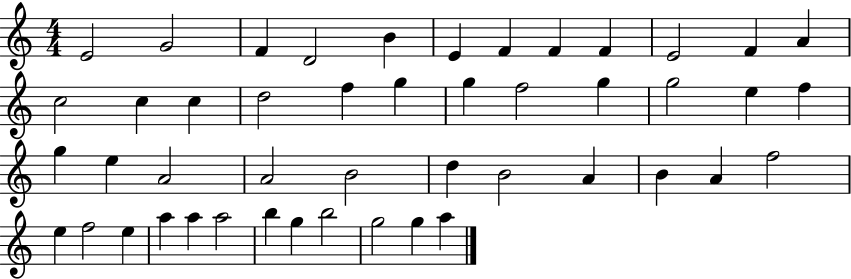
X:1
T:
M:4/4
L:1/8
K:C
E4 G4 | F2 D4 B2 | E2 F2 F2 F2 | E4 F2 A2 |
c4 c2 c2 | d4 f2 g2 | g2 f4 g2 | g4 e2 f2 |
g2 e2 A4 | A4 B4 | d2 B4 A2 | B2 A2 f4 |
e2 f4 e2 | a2 a2 a4 | b2 g2 b4 | g4 g2 a2 |]